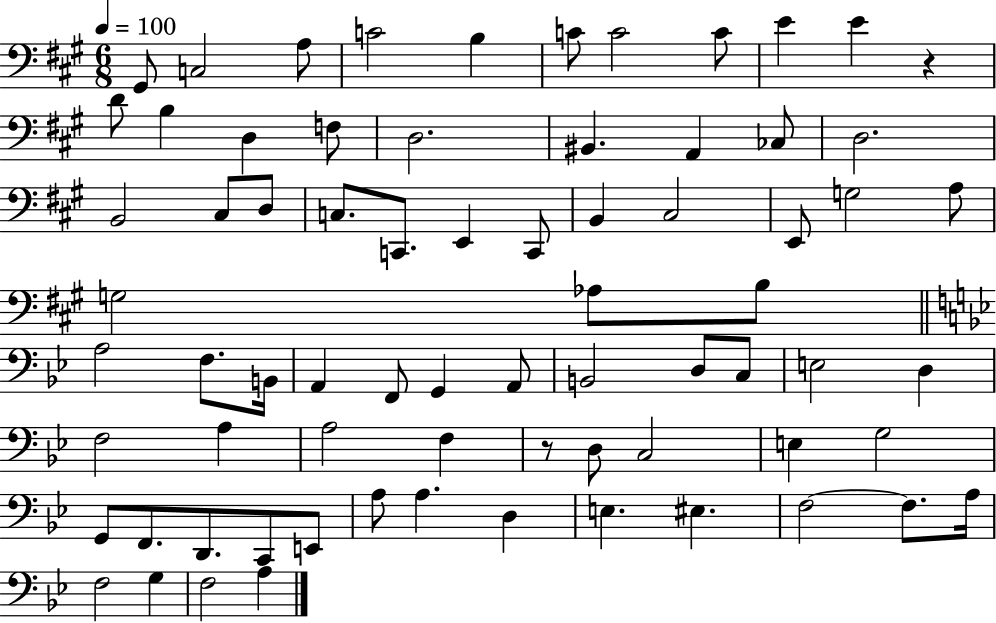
X:1
T:
M:6/8
L:1/8
Q:1/4=100
K:A clef=bass
G,, =C,4 A, | =C4 B,2 | =C =C4 =C | E2 E2 z2 |
D B,2 D,2 =F, | D,6 | ^B,,3 A,,2 _C, | D,6 |
B,,4 C, D, | =C,3/2 =C,,3/2 E,,2 =C,, | B,,2 C,4 | E,, =G,4 A, |
=G,4 _A, B, ||
K:Bb clef=bass
A,4 F,3/2 =B,,/2 | A,,2 F,, G,,2 A,, | =B,,4 D, C, | =E,4 D,2 |
F,4 A,2 | A,4 F,2 | z D, C,4 | =E,2 G,4 |
G,, F,,3/2 D,,3/2 C,, =E,, | A, A,3 D,2 | =E,3 ^E,3 | F,4- F,3/2 A,/2 |
F,4 G,2 | F,4 A,2 |]